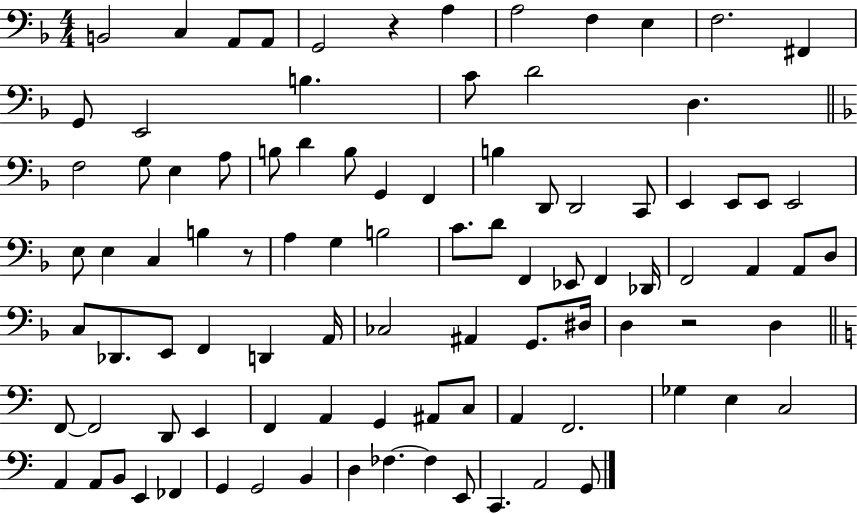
B2/h C3/q A2/e A2/e G2/h R/q A3/q A3/h F3/q E3/q F3/h. F#2/q G2/e E2/h B3/q. C4/e D4/h D3/q. F3/h G3/e E3/q A3/e B3/e D4/q B3/e G2/q F2/q B3/q D2/e D2/h C2/e E2/q E2/e E2/e E2/h E3/e E3/q C3/q B3/q R/e A3/q G3/q B3/h C4/e. D4/e F2/q Eb2/e F2/q Db2/s F2/h A2/q A2/e D3/e C3/e Db2/e. E2/e F2/q D2/q A2/s Cb3/h A#2/q G2/e. D#3/s D3/q R/h D3/q F2/e F2/h D2/e E2/q F2/q A2/q G2/q A#2/e C3/e A2/q F2/h. Gb3/q E3/q C3/h A2/q A2/e B2/e E2/q Fb2/q G2/q G2/h B2/q D3/q Fb3/q. Fb3/q E2/e C2/q. A2/h G2/e